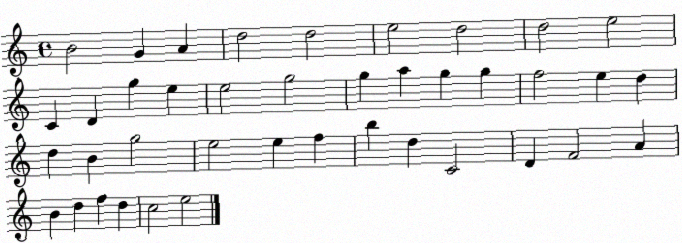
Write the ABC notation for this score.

X:1
T:
M:C
L:1/8
K:C
B4 G2 A2 | d4 d4 | e4 d4 | d4 e4 |
C2 D2 g2 e2 | e4 g4 | g2 a2 g2 g2 | f4 e2 d2 |
d2 B2 g4 | e4 e2 f2 | b2 d2 C4 | D2 F4 A2 |
B2 d2 f2 d2 | c4 e4 |]